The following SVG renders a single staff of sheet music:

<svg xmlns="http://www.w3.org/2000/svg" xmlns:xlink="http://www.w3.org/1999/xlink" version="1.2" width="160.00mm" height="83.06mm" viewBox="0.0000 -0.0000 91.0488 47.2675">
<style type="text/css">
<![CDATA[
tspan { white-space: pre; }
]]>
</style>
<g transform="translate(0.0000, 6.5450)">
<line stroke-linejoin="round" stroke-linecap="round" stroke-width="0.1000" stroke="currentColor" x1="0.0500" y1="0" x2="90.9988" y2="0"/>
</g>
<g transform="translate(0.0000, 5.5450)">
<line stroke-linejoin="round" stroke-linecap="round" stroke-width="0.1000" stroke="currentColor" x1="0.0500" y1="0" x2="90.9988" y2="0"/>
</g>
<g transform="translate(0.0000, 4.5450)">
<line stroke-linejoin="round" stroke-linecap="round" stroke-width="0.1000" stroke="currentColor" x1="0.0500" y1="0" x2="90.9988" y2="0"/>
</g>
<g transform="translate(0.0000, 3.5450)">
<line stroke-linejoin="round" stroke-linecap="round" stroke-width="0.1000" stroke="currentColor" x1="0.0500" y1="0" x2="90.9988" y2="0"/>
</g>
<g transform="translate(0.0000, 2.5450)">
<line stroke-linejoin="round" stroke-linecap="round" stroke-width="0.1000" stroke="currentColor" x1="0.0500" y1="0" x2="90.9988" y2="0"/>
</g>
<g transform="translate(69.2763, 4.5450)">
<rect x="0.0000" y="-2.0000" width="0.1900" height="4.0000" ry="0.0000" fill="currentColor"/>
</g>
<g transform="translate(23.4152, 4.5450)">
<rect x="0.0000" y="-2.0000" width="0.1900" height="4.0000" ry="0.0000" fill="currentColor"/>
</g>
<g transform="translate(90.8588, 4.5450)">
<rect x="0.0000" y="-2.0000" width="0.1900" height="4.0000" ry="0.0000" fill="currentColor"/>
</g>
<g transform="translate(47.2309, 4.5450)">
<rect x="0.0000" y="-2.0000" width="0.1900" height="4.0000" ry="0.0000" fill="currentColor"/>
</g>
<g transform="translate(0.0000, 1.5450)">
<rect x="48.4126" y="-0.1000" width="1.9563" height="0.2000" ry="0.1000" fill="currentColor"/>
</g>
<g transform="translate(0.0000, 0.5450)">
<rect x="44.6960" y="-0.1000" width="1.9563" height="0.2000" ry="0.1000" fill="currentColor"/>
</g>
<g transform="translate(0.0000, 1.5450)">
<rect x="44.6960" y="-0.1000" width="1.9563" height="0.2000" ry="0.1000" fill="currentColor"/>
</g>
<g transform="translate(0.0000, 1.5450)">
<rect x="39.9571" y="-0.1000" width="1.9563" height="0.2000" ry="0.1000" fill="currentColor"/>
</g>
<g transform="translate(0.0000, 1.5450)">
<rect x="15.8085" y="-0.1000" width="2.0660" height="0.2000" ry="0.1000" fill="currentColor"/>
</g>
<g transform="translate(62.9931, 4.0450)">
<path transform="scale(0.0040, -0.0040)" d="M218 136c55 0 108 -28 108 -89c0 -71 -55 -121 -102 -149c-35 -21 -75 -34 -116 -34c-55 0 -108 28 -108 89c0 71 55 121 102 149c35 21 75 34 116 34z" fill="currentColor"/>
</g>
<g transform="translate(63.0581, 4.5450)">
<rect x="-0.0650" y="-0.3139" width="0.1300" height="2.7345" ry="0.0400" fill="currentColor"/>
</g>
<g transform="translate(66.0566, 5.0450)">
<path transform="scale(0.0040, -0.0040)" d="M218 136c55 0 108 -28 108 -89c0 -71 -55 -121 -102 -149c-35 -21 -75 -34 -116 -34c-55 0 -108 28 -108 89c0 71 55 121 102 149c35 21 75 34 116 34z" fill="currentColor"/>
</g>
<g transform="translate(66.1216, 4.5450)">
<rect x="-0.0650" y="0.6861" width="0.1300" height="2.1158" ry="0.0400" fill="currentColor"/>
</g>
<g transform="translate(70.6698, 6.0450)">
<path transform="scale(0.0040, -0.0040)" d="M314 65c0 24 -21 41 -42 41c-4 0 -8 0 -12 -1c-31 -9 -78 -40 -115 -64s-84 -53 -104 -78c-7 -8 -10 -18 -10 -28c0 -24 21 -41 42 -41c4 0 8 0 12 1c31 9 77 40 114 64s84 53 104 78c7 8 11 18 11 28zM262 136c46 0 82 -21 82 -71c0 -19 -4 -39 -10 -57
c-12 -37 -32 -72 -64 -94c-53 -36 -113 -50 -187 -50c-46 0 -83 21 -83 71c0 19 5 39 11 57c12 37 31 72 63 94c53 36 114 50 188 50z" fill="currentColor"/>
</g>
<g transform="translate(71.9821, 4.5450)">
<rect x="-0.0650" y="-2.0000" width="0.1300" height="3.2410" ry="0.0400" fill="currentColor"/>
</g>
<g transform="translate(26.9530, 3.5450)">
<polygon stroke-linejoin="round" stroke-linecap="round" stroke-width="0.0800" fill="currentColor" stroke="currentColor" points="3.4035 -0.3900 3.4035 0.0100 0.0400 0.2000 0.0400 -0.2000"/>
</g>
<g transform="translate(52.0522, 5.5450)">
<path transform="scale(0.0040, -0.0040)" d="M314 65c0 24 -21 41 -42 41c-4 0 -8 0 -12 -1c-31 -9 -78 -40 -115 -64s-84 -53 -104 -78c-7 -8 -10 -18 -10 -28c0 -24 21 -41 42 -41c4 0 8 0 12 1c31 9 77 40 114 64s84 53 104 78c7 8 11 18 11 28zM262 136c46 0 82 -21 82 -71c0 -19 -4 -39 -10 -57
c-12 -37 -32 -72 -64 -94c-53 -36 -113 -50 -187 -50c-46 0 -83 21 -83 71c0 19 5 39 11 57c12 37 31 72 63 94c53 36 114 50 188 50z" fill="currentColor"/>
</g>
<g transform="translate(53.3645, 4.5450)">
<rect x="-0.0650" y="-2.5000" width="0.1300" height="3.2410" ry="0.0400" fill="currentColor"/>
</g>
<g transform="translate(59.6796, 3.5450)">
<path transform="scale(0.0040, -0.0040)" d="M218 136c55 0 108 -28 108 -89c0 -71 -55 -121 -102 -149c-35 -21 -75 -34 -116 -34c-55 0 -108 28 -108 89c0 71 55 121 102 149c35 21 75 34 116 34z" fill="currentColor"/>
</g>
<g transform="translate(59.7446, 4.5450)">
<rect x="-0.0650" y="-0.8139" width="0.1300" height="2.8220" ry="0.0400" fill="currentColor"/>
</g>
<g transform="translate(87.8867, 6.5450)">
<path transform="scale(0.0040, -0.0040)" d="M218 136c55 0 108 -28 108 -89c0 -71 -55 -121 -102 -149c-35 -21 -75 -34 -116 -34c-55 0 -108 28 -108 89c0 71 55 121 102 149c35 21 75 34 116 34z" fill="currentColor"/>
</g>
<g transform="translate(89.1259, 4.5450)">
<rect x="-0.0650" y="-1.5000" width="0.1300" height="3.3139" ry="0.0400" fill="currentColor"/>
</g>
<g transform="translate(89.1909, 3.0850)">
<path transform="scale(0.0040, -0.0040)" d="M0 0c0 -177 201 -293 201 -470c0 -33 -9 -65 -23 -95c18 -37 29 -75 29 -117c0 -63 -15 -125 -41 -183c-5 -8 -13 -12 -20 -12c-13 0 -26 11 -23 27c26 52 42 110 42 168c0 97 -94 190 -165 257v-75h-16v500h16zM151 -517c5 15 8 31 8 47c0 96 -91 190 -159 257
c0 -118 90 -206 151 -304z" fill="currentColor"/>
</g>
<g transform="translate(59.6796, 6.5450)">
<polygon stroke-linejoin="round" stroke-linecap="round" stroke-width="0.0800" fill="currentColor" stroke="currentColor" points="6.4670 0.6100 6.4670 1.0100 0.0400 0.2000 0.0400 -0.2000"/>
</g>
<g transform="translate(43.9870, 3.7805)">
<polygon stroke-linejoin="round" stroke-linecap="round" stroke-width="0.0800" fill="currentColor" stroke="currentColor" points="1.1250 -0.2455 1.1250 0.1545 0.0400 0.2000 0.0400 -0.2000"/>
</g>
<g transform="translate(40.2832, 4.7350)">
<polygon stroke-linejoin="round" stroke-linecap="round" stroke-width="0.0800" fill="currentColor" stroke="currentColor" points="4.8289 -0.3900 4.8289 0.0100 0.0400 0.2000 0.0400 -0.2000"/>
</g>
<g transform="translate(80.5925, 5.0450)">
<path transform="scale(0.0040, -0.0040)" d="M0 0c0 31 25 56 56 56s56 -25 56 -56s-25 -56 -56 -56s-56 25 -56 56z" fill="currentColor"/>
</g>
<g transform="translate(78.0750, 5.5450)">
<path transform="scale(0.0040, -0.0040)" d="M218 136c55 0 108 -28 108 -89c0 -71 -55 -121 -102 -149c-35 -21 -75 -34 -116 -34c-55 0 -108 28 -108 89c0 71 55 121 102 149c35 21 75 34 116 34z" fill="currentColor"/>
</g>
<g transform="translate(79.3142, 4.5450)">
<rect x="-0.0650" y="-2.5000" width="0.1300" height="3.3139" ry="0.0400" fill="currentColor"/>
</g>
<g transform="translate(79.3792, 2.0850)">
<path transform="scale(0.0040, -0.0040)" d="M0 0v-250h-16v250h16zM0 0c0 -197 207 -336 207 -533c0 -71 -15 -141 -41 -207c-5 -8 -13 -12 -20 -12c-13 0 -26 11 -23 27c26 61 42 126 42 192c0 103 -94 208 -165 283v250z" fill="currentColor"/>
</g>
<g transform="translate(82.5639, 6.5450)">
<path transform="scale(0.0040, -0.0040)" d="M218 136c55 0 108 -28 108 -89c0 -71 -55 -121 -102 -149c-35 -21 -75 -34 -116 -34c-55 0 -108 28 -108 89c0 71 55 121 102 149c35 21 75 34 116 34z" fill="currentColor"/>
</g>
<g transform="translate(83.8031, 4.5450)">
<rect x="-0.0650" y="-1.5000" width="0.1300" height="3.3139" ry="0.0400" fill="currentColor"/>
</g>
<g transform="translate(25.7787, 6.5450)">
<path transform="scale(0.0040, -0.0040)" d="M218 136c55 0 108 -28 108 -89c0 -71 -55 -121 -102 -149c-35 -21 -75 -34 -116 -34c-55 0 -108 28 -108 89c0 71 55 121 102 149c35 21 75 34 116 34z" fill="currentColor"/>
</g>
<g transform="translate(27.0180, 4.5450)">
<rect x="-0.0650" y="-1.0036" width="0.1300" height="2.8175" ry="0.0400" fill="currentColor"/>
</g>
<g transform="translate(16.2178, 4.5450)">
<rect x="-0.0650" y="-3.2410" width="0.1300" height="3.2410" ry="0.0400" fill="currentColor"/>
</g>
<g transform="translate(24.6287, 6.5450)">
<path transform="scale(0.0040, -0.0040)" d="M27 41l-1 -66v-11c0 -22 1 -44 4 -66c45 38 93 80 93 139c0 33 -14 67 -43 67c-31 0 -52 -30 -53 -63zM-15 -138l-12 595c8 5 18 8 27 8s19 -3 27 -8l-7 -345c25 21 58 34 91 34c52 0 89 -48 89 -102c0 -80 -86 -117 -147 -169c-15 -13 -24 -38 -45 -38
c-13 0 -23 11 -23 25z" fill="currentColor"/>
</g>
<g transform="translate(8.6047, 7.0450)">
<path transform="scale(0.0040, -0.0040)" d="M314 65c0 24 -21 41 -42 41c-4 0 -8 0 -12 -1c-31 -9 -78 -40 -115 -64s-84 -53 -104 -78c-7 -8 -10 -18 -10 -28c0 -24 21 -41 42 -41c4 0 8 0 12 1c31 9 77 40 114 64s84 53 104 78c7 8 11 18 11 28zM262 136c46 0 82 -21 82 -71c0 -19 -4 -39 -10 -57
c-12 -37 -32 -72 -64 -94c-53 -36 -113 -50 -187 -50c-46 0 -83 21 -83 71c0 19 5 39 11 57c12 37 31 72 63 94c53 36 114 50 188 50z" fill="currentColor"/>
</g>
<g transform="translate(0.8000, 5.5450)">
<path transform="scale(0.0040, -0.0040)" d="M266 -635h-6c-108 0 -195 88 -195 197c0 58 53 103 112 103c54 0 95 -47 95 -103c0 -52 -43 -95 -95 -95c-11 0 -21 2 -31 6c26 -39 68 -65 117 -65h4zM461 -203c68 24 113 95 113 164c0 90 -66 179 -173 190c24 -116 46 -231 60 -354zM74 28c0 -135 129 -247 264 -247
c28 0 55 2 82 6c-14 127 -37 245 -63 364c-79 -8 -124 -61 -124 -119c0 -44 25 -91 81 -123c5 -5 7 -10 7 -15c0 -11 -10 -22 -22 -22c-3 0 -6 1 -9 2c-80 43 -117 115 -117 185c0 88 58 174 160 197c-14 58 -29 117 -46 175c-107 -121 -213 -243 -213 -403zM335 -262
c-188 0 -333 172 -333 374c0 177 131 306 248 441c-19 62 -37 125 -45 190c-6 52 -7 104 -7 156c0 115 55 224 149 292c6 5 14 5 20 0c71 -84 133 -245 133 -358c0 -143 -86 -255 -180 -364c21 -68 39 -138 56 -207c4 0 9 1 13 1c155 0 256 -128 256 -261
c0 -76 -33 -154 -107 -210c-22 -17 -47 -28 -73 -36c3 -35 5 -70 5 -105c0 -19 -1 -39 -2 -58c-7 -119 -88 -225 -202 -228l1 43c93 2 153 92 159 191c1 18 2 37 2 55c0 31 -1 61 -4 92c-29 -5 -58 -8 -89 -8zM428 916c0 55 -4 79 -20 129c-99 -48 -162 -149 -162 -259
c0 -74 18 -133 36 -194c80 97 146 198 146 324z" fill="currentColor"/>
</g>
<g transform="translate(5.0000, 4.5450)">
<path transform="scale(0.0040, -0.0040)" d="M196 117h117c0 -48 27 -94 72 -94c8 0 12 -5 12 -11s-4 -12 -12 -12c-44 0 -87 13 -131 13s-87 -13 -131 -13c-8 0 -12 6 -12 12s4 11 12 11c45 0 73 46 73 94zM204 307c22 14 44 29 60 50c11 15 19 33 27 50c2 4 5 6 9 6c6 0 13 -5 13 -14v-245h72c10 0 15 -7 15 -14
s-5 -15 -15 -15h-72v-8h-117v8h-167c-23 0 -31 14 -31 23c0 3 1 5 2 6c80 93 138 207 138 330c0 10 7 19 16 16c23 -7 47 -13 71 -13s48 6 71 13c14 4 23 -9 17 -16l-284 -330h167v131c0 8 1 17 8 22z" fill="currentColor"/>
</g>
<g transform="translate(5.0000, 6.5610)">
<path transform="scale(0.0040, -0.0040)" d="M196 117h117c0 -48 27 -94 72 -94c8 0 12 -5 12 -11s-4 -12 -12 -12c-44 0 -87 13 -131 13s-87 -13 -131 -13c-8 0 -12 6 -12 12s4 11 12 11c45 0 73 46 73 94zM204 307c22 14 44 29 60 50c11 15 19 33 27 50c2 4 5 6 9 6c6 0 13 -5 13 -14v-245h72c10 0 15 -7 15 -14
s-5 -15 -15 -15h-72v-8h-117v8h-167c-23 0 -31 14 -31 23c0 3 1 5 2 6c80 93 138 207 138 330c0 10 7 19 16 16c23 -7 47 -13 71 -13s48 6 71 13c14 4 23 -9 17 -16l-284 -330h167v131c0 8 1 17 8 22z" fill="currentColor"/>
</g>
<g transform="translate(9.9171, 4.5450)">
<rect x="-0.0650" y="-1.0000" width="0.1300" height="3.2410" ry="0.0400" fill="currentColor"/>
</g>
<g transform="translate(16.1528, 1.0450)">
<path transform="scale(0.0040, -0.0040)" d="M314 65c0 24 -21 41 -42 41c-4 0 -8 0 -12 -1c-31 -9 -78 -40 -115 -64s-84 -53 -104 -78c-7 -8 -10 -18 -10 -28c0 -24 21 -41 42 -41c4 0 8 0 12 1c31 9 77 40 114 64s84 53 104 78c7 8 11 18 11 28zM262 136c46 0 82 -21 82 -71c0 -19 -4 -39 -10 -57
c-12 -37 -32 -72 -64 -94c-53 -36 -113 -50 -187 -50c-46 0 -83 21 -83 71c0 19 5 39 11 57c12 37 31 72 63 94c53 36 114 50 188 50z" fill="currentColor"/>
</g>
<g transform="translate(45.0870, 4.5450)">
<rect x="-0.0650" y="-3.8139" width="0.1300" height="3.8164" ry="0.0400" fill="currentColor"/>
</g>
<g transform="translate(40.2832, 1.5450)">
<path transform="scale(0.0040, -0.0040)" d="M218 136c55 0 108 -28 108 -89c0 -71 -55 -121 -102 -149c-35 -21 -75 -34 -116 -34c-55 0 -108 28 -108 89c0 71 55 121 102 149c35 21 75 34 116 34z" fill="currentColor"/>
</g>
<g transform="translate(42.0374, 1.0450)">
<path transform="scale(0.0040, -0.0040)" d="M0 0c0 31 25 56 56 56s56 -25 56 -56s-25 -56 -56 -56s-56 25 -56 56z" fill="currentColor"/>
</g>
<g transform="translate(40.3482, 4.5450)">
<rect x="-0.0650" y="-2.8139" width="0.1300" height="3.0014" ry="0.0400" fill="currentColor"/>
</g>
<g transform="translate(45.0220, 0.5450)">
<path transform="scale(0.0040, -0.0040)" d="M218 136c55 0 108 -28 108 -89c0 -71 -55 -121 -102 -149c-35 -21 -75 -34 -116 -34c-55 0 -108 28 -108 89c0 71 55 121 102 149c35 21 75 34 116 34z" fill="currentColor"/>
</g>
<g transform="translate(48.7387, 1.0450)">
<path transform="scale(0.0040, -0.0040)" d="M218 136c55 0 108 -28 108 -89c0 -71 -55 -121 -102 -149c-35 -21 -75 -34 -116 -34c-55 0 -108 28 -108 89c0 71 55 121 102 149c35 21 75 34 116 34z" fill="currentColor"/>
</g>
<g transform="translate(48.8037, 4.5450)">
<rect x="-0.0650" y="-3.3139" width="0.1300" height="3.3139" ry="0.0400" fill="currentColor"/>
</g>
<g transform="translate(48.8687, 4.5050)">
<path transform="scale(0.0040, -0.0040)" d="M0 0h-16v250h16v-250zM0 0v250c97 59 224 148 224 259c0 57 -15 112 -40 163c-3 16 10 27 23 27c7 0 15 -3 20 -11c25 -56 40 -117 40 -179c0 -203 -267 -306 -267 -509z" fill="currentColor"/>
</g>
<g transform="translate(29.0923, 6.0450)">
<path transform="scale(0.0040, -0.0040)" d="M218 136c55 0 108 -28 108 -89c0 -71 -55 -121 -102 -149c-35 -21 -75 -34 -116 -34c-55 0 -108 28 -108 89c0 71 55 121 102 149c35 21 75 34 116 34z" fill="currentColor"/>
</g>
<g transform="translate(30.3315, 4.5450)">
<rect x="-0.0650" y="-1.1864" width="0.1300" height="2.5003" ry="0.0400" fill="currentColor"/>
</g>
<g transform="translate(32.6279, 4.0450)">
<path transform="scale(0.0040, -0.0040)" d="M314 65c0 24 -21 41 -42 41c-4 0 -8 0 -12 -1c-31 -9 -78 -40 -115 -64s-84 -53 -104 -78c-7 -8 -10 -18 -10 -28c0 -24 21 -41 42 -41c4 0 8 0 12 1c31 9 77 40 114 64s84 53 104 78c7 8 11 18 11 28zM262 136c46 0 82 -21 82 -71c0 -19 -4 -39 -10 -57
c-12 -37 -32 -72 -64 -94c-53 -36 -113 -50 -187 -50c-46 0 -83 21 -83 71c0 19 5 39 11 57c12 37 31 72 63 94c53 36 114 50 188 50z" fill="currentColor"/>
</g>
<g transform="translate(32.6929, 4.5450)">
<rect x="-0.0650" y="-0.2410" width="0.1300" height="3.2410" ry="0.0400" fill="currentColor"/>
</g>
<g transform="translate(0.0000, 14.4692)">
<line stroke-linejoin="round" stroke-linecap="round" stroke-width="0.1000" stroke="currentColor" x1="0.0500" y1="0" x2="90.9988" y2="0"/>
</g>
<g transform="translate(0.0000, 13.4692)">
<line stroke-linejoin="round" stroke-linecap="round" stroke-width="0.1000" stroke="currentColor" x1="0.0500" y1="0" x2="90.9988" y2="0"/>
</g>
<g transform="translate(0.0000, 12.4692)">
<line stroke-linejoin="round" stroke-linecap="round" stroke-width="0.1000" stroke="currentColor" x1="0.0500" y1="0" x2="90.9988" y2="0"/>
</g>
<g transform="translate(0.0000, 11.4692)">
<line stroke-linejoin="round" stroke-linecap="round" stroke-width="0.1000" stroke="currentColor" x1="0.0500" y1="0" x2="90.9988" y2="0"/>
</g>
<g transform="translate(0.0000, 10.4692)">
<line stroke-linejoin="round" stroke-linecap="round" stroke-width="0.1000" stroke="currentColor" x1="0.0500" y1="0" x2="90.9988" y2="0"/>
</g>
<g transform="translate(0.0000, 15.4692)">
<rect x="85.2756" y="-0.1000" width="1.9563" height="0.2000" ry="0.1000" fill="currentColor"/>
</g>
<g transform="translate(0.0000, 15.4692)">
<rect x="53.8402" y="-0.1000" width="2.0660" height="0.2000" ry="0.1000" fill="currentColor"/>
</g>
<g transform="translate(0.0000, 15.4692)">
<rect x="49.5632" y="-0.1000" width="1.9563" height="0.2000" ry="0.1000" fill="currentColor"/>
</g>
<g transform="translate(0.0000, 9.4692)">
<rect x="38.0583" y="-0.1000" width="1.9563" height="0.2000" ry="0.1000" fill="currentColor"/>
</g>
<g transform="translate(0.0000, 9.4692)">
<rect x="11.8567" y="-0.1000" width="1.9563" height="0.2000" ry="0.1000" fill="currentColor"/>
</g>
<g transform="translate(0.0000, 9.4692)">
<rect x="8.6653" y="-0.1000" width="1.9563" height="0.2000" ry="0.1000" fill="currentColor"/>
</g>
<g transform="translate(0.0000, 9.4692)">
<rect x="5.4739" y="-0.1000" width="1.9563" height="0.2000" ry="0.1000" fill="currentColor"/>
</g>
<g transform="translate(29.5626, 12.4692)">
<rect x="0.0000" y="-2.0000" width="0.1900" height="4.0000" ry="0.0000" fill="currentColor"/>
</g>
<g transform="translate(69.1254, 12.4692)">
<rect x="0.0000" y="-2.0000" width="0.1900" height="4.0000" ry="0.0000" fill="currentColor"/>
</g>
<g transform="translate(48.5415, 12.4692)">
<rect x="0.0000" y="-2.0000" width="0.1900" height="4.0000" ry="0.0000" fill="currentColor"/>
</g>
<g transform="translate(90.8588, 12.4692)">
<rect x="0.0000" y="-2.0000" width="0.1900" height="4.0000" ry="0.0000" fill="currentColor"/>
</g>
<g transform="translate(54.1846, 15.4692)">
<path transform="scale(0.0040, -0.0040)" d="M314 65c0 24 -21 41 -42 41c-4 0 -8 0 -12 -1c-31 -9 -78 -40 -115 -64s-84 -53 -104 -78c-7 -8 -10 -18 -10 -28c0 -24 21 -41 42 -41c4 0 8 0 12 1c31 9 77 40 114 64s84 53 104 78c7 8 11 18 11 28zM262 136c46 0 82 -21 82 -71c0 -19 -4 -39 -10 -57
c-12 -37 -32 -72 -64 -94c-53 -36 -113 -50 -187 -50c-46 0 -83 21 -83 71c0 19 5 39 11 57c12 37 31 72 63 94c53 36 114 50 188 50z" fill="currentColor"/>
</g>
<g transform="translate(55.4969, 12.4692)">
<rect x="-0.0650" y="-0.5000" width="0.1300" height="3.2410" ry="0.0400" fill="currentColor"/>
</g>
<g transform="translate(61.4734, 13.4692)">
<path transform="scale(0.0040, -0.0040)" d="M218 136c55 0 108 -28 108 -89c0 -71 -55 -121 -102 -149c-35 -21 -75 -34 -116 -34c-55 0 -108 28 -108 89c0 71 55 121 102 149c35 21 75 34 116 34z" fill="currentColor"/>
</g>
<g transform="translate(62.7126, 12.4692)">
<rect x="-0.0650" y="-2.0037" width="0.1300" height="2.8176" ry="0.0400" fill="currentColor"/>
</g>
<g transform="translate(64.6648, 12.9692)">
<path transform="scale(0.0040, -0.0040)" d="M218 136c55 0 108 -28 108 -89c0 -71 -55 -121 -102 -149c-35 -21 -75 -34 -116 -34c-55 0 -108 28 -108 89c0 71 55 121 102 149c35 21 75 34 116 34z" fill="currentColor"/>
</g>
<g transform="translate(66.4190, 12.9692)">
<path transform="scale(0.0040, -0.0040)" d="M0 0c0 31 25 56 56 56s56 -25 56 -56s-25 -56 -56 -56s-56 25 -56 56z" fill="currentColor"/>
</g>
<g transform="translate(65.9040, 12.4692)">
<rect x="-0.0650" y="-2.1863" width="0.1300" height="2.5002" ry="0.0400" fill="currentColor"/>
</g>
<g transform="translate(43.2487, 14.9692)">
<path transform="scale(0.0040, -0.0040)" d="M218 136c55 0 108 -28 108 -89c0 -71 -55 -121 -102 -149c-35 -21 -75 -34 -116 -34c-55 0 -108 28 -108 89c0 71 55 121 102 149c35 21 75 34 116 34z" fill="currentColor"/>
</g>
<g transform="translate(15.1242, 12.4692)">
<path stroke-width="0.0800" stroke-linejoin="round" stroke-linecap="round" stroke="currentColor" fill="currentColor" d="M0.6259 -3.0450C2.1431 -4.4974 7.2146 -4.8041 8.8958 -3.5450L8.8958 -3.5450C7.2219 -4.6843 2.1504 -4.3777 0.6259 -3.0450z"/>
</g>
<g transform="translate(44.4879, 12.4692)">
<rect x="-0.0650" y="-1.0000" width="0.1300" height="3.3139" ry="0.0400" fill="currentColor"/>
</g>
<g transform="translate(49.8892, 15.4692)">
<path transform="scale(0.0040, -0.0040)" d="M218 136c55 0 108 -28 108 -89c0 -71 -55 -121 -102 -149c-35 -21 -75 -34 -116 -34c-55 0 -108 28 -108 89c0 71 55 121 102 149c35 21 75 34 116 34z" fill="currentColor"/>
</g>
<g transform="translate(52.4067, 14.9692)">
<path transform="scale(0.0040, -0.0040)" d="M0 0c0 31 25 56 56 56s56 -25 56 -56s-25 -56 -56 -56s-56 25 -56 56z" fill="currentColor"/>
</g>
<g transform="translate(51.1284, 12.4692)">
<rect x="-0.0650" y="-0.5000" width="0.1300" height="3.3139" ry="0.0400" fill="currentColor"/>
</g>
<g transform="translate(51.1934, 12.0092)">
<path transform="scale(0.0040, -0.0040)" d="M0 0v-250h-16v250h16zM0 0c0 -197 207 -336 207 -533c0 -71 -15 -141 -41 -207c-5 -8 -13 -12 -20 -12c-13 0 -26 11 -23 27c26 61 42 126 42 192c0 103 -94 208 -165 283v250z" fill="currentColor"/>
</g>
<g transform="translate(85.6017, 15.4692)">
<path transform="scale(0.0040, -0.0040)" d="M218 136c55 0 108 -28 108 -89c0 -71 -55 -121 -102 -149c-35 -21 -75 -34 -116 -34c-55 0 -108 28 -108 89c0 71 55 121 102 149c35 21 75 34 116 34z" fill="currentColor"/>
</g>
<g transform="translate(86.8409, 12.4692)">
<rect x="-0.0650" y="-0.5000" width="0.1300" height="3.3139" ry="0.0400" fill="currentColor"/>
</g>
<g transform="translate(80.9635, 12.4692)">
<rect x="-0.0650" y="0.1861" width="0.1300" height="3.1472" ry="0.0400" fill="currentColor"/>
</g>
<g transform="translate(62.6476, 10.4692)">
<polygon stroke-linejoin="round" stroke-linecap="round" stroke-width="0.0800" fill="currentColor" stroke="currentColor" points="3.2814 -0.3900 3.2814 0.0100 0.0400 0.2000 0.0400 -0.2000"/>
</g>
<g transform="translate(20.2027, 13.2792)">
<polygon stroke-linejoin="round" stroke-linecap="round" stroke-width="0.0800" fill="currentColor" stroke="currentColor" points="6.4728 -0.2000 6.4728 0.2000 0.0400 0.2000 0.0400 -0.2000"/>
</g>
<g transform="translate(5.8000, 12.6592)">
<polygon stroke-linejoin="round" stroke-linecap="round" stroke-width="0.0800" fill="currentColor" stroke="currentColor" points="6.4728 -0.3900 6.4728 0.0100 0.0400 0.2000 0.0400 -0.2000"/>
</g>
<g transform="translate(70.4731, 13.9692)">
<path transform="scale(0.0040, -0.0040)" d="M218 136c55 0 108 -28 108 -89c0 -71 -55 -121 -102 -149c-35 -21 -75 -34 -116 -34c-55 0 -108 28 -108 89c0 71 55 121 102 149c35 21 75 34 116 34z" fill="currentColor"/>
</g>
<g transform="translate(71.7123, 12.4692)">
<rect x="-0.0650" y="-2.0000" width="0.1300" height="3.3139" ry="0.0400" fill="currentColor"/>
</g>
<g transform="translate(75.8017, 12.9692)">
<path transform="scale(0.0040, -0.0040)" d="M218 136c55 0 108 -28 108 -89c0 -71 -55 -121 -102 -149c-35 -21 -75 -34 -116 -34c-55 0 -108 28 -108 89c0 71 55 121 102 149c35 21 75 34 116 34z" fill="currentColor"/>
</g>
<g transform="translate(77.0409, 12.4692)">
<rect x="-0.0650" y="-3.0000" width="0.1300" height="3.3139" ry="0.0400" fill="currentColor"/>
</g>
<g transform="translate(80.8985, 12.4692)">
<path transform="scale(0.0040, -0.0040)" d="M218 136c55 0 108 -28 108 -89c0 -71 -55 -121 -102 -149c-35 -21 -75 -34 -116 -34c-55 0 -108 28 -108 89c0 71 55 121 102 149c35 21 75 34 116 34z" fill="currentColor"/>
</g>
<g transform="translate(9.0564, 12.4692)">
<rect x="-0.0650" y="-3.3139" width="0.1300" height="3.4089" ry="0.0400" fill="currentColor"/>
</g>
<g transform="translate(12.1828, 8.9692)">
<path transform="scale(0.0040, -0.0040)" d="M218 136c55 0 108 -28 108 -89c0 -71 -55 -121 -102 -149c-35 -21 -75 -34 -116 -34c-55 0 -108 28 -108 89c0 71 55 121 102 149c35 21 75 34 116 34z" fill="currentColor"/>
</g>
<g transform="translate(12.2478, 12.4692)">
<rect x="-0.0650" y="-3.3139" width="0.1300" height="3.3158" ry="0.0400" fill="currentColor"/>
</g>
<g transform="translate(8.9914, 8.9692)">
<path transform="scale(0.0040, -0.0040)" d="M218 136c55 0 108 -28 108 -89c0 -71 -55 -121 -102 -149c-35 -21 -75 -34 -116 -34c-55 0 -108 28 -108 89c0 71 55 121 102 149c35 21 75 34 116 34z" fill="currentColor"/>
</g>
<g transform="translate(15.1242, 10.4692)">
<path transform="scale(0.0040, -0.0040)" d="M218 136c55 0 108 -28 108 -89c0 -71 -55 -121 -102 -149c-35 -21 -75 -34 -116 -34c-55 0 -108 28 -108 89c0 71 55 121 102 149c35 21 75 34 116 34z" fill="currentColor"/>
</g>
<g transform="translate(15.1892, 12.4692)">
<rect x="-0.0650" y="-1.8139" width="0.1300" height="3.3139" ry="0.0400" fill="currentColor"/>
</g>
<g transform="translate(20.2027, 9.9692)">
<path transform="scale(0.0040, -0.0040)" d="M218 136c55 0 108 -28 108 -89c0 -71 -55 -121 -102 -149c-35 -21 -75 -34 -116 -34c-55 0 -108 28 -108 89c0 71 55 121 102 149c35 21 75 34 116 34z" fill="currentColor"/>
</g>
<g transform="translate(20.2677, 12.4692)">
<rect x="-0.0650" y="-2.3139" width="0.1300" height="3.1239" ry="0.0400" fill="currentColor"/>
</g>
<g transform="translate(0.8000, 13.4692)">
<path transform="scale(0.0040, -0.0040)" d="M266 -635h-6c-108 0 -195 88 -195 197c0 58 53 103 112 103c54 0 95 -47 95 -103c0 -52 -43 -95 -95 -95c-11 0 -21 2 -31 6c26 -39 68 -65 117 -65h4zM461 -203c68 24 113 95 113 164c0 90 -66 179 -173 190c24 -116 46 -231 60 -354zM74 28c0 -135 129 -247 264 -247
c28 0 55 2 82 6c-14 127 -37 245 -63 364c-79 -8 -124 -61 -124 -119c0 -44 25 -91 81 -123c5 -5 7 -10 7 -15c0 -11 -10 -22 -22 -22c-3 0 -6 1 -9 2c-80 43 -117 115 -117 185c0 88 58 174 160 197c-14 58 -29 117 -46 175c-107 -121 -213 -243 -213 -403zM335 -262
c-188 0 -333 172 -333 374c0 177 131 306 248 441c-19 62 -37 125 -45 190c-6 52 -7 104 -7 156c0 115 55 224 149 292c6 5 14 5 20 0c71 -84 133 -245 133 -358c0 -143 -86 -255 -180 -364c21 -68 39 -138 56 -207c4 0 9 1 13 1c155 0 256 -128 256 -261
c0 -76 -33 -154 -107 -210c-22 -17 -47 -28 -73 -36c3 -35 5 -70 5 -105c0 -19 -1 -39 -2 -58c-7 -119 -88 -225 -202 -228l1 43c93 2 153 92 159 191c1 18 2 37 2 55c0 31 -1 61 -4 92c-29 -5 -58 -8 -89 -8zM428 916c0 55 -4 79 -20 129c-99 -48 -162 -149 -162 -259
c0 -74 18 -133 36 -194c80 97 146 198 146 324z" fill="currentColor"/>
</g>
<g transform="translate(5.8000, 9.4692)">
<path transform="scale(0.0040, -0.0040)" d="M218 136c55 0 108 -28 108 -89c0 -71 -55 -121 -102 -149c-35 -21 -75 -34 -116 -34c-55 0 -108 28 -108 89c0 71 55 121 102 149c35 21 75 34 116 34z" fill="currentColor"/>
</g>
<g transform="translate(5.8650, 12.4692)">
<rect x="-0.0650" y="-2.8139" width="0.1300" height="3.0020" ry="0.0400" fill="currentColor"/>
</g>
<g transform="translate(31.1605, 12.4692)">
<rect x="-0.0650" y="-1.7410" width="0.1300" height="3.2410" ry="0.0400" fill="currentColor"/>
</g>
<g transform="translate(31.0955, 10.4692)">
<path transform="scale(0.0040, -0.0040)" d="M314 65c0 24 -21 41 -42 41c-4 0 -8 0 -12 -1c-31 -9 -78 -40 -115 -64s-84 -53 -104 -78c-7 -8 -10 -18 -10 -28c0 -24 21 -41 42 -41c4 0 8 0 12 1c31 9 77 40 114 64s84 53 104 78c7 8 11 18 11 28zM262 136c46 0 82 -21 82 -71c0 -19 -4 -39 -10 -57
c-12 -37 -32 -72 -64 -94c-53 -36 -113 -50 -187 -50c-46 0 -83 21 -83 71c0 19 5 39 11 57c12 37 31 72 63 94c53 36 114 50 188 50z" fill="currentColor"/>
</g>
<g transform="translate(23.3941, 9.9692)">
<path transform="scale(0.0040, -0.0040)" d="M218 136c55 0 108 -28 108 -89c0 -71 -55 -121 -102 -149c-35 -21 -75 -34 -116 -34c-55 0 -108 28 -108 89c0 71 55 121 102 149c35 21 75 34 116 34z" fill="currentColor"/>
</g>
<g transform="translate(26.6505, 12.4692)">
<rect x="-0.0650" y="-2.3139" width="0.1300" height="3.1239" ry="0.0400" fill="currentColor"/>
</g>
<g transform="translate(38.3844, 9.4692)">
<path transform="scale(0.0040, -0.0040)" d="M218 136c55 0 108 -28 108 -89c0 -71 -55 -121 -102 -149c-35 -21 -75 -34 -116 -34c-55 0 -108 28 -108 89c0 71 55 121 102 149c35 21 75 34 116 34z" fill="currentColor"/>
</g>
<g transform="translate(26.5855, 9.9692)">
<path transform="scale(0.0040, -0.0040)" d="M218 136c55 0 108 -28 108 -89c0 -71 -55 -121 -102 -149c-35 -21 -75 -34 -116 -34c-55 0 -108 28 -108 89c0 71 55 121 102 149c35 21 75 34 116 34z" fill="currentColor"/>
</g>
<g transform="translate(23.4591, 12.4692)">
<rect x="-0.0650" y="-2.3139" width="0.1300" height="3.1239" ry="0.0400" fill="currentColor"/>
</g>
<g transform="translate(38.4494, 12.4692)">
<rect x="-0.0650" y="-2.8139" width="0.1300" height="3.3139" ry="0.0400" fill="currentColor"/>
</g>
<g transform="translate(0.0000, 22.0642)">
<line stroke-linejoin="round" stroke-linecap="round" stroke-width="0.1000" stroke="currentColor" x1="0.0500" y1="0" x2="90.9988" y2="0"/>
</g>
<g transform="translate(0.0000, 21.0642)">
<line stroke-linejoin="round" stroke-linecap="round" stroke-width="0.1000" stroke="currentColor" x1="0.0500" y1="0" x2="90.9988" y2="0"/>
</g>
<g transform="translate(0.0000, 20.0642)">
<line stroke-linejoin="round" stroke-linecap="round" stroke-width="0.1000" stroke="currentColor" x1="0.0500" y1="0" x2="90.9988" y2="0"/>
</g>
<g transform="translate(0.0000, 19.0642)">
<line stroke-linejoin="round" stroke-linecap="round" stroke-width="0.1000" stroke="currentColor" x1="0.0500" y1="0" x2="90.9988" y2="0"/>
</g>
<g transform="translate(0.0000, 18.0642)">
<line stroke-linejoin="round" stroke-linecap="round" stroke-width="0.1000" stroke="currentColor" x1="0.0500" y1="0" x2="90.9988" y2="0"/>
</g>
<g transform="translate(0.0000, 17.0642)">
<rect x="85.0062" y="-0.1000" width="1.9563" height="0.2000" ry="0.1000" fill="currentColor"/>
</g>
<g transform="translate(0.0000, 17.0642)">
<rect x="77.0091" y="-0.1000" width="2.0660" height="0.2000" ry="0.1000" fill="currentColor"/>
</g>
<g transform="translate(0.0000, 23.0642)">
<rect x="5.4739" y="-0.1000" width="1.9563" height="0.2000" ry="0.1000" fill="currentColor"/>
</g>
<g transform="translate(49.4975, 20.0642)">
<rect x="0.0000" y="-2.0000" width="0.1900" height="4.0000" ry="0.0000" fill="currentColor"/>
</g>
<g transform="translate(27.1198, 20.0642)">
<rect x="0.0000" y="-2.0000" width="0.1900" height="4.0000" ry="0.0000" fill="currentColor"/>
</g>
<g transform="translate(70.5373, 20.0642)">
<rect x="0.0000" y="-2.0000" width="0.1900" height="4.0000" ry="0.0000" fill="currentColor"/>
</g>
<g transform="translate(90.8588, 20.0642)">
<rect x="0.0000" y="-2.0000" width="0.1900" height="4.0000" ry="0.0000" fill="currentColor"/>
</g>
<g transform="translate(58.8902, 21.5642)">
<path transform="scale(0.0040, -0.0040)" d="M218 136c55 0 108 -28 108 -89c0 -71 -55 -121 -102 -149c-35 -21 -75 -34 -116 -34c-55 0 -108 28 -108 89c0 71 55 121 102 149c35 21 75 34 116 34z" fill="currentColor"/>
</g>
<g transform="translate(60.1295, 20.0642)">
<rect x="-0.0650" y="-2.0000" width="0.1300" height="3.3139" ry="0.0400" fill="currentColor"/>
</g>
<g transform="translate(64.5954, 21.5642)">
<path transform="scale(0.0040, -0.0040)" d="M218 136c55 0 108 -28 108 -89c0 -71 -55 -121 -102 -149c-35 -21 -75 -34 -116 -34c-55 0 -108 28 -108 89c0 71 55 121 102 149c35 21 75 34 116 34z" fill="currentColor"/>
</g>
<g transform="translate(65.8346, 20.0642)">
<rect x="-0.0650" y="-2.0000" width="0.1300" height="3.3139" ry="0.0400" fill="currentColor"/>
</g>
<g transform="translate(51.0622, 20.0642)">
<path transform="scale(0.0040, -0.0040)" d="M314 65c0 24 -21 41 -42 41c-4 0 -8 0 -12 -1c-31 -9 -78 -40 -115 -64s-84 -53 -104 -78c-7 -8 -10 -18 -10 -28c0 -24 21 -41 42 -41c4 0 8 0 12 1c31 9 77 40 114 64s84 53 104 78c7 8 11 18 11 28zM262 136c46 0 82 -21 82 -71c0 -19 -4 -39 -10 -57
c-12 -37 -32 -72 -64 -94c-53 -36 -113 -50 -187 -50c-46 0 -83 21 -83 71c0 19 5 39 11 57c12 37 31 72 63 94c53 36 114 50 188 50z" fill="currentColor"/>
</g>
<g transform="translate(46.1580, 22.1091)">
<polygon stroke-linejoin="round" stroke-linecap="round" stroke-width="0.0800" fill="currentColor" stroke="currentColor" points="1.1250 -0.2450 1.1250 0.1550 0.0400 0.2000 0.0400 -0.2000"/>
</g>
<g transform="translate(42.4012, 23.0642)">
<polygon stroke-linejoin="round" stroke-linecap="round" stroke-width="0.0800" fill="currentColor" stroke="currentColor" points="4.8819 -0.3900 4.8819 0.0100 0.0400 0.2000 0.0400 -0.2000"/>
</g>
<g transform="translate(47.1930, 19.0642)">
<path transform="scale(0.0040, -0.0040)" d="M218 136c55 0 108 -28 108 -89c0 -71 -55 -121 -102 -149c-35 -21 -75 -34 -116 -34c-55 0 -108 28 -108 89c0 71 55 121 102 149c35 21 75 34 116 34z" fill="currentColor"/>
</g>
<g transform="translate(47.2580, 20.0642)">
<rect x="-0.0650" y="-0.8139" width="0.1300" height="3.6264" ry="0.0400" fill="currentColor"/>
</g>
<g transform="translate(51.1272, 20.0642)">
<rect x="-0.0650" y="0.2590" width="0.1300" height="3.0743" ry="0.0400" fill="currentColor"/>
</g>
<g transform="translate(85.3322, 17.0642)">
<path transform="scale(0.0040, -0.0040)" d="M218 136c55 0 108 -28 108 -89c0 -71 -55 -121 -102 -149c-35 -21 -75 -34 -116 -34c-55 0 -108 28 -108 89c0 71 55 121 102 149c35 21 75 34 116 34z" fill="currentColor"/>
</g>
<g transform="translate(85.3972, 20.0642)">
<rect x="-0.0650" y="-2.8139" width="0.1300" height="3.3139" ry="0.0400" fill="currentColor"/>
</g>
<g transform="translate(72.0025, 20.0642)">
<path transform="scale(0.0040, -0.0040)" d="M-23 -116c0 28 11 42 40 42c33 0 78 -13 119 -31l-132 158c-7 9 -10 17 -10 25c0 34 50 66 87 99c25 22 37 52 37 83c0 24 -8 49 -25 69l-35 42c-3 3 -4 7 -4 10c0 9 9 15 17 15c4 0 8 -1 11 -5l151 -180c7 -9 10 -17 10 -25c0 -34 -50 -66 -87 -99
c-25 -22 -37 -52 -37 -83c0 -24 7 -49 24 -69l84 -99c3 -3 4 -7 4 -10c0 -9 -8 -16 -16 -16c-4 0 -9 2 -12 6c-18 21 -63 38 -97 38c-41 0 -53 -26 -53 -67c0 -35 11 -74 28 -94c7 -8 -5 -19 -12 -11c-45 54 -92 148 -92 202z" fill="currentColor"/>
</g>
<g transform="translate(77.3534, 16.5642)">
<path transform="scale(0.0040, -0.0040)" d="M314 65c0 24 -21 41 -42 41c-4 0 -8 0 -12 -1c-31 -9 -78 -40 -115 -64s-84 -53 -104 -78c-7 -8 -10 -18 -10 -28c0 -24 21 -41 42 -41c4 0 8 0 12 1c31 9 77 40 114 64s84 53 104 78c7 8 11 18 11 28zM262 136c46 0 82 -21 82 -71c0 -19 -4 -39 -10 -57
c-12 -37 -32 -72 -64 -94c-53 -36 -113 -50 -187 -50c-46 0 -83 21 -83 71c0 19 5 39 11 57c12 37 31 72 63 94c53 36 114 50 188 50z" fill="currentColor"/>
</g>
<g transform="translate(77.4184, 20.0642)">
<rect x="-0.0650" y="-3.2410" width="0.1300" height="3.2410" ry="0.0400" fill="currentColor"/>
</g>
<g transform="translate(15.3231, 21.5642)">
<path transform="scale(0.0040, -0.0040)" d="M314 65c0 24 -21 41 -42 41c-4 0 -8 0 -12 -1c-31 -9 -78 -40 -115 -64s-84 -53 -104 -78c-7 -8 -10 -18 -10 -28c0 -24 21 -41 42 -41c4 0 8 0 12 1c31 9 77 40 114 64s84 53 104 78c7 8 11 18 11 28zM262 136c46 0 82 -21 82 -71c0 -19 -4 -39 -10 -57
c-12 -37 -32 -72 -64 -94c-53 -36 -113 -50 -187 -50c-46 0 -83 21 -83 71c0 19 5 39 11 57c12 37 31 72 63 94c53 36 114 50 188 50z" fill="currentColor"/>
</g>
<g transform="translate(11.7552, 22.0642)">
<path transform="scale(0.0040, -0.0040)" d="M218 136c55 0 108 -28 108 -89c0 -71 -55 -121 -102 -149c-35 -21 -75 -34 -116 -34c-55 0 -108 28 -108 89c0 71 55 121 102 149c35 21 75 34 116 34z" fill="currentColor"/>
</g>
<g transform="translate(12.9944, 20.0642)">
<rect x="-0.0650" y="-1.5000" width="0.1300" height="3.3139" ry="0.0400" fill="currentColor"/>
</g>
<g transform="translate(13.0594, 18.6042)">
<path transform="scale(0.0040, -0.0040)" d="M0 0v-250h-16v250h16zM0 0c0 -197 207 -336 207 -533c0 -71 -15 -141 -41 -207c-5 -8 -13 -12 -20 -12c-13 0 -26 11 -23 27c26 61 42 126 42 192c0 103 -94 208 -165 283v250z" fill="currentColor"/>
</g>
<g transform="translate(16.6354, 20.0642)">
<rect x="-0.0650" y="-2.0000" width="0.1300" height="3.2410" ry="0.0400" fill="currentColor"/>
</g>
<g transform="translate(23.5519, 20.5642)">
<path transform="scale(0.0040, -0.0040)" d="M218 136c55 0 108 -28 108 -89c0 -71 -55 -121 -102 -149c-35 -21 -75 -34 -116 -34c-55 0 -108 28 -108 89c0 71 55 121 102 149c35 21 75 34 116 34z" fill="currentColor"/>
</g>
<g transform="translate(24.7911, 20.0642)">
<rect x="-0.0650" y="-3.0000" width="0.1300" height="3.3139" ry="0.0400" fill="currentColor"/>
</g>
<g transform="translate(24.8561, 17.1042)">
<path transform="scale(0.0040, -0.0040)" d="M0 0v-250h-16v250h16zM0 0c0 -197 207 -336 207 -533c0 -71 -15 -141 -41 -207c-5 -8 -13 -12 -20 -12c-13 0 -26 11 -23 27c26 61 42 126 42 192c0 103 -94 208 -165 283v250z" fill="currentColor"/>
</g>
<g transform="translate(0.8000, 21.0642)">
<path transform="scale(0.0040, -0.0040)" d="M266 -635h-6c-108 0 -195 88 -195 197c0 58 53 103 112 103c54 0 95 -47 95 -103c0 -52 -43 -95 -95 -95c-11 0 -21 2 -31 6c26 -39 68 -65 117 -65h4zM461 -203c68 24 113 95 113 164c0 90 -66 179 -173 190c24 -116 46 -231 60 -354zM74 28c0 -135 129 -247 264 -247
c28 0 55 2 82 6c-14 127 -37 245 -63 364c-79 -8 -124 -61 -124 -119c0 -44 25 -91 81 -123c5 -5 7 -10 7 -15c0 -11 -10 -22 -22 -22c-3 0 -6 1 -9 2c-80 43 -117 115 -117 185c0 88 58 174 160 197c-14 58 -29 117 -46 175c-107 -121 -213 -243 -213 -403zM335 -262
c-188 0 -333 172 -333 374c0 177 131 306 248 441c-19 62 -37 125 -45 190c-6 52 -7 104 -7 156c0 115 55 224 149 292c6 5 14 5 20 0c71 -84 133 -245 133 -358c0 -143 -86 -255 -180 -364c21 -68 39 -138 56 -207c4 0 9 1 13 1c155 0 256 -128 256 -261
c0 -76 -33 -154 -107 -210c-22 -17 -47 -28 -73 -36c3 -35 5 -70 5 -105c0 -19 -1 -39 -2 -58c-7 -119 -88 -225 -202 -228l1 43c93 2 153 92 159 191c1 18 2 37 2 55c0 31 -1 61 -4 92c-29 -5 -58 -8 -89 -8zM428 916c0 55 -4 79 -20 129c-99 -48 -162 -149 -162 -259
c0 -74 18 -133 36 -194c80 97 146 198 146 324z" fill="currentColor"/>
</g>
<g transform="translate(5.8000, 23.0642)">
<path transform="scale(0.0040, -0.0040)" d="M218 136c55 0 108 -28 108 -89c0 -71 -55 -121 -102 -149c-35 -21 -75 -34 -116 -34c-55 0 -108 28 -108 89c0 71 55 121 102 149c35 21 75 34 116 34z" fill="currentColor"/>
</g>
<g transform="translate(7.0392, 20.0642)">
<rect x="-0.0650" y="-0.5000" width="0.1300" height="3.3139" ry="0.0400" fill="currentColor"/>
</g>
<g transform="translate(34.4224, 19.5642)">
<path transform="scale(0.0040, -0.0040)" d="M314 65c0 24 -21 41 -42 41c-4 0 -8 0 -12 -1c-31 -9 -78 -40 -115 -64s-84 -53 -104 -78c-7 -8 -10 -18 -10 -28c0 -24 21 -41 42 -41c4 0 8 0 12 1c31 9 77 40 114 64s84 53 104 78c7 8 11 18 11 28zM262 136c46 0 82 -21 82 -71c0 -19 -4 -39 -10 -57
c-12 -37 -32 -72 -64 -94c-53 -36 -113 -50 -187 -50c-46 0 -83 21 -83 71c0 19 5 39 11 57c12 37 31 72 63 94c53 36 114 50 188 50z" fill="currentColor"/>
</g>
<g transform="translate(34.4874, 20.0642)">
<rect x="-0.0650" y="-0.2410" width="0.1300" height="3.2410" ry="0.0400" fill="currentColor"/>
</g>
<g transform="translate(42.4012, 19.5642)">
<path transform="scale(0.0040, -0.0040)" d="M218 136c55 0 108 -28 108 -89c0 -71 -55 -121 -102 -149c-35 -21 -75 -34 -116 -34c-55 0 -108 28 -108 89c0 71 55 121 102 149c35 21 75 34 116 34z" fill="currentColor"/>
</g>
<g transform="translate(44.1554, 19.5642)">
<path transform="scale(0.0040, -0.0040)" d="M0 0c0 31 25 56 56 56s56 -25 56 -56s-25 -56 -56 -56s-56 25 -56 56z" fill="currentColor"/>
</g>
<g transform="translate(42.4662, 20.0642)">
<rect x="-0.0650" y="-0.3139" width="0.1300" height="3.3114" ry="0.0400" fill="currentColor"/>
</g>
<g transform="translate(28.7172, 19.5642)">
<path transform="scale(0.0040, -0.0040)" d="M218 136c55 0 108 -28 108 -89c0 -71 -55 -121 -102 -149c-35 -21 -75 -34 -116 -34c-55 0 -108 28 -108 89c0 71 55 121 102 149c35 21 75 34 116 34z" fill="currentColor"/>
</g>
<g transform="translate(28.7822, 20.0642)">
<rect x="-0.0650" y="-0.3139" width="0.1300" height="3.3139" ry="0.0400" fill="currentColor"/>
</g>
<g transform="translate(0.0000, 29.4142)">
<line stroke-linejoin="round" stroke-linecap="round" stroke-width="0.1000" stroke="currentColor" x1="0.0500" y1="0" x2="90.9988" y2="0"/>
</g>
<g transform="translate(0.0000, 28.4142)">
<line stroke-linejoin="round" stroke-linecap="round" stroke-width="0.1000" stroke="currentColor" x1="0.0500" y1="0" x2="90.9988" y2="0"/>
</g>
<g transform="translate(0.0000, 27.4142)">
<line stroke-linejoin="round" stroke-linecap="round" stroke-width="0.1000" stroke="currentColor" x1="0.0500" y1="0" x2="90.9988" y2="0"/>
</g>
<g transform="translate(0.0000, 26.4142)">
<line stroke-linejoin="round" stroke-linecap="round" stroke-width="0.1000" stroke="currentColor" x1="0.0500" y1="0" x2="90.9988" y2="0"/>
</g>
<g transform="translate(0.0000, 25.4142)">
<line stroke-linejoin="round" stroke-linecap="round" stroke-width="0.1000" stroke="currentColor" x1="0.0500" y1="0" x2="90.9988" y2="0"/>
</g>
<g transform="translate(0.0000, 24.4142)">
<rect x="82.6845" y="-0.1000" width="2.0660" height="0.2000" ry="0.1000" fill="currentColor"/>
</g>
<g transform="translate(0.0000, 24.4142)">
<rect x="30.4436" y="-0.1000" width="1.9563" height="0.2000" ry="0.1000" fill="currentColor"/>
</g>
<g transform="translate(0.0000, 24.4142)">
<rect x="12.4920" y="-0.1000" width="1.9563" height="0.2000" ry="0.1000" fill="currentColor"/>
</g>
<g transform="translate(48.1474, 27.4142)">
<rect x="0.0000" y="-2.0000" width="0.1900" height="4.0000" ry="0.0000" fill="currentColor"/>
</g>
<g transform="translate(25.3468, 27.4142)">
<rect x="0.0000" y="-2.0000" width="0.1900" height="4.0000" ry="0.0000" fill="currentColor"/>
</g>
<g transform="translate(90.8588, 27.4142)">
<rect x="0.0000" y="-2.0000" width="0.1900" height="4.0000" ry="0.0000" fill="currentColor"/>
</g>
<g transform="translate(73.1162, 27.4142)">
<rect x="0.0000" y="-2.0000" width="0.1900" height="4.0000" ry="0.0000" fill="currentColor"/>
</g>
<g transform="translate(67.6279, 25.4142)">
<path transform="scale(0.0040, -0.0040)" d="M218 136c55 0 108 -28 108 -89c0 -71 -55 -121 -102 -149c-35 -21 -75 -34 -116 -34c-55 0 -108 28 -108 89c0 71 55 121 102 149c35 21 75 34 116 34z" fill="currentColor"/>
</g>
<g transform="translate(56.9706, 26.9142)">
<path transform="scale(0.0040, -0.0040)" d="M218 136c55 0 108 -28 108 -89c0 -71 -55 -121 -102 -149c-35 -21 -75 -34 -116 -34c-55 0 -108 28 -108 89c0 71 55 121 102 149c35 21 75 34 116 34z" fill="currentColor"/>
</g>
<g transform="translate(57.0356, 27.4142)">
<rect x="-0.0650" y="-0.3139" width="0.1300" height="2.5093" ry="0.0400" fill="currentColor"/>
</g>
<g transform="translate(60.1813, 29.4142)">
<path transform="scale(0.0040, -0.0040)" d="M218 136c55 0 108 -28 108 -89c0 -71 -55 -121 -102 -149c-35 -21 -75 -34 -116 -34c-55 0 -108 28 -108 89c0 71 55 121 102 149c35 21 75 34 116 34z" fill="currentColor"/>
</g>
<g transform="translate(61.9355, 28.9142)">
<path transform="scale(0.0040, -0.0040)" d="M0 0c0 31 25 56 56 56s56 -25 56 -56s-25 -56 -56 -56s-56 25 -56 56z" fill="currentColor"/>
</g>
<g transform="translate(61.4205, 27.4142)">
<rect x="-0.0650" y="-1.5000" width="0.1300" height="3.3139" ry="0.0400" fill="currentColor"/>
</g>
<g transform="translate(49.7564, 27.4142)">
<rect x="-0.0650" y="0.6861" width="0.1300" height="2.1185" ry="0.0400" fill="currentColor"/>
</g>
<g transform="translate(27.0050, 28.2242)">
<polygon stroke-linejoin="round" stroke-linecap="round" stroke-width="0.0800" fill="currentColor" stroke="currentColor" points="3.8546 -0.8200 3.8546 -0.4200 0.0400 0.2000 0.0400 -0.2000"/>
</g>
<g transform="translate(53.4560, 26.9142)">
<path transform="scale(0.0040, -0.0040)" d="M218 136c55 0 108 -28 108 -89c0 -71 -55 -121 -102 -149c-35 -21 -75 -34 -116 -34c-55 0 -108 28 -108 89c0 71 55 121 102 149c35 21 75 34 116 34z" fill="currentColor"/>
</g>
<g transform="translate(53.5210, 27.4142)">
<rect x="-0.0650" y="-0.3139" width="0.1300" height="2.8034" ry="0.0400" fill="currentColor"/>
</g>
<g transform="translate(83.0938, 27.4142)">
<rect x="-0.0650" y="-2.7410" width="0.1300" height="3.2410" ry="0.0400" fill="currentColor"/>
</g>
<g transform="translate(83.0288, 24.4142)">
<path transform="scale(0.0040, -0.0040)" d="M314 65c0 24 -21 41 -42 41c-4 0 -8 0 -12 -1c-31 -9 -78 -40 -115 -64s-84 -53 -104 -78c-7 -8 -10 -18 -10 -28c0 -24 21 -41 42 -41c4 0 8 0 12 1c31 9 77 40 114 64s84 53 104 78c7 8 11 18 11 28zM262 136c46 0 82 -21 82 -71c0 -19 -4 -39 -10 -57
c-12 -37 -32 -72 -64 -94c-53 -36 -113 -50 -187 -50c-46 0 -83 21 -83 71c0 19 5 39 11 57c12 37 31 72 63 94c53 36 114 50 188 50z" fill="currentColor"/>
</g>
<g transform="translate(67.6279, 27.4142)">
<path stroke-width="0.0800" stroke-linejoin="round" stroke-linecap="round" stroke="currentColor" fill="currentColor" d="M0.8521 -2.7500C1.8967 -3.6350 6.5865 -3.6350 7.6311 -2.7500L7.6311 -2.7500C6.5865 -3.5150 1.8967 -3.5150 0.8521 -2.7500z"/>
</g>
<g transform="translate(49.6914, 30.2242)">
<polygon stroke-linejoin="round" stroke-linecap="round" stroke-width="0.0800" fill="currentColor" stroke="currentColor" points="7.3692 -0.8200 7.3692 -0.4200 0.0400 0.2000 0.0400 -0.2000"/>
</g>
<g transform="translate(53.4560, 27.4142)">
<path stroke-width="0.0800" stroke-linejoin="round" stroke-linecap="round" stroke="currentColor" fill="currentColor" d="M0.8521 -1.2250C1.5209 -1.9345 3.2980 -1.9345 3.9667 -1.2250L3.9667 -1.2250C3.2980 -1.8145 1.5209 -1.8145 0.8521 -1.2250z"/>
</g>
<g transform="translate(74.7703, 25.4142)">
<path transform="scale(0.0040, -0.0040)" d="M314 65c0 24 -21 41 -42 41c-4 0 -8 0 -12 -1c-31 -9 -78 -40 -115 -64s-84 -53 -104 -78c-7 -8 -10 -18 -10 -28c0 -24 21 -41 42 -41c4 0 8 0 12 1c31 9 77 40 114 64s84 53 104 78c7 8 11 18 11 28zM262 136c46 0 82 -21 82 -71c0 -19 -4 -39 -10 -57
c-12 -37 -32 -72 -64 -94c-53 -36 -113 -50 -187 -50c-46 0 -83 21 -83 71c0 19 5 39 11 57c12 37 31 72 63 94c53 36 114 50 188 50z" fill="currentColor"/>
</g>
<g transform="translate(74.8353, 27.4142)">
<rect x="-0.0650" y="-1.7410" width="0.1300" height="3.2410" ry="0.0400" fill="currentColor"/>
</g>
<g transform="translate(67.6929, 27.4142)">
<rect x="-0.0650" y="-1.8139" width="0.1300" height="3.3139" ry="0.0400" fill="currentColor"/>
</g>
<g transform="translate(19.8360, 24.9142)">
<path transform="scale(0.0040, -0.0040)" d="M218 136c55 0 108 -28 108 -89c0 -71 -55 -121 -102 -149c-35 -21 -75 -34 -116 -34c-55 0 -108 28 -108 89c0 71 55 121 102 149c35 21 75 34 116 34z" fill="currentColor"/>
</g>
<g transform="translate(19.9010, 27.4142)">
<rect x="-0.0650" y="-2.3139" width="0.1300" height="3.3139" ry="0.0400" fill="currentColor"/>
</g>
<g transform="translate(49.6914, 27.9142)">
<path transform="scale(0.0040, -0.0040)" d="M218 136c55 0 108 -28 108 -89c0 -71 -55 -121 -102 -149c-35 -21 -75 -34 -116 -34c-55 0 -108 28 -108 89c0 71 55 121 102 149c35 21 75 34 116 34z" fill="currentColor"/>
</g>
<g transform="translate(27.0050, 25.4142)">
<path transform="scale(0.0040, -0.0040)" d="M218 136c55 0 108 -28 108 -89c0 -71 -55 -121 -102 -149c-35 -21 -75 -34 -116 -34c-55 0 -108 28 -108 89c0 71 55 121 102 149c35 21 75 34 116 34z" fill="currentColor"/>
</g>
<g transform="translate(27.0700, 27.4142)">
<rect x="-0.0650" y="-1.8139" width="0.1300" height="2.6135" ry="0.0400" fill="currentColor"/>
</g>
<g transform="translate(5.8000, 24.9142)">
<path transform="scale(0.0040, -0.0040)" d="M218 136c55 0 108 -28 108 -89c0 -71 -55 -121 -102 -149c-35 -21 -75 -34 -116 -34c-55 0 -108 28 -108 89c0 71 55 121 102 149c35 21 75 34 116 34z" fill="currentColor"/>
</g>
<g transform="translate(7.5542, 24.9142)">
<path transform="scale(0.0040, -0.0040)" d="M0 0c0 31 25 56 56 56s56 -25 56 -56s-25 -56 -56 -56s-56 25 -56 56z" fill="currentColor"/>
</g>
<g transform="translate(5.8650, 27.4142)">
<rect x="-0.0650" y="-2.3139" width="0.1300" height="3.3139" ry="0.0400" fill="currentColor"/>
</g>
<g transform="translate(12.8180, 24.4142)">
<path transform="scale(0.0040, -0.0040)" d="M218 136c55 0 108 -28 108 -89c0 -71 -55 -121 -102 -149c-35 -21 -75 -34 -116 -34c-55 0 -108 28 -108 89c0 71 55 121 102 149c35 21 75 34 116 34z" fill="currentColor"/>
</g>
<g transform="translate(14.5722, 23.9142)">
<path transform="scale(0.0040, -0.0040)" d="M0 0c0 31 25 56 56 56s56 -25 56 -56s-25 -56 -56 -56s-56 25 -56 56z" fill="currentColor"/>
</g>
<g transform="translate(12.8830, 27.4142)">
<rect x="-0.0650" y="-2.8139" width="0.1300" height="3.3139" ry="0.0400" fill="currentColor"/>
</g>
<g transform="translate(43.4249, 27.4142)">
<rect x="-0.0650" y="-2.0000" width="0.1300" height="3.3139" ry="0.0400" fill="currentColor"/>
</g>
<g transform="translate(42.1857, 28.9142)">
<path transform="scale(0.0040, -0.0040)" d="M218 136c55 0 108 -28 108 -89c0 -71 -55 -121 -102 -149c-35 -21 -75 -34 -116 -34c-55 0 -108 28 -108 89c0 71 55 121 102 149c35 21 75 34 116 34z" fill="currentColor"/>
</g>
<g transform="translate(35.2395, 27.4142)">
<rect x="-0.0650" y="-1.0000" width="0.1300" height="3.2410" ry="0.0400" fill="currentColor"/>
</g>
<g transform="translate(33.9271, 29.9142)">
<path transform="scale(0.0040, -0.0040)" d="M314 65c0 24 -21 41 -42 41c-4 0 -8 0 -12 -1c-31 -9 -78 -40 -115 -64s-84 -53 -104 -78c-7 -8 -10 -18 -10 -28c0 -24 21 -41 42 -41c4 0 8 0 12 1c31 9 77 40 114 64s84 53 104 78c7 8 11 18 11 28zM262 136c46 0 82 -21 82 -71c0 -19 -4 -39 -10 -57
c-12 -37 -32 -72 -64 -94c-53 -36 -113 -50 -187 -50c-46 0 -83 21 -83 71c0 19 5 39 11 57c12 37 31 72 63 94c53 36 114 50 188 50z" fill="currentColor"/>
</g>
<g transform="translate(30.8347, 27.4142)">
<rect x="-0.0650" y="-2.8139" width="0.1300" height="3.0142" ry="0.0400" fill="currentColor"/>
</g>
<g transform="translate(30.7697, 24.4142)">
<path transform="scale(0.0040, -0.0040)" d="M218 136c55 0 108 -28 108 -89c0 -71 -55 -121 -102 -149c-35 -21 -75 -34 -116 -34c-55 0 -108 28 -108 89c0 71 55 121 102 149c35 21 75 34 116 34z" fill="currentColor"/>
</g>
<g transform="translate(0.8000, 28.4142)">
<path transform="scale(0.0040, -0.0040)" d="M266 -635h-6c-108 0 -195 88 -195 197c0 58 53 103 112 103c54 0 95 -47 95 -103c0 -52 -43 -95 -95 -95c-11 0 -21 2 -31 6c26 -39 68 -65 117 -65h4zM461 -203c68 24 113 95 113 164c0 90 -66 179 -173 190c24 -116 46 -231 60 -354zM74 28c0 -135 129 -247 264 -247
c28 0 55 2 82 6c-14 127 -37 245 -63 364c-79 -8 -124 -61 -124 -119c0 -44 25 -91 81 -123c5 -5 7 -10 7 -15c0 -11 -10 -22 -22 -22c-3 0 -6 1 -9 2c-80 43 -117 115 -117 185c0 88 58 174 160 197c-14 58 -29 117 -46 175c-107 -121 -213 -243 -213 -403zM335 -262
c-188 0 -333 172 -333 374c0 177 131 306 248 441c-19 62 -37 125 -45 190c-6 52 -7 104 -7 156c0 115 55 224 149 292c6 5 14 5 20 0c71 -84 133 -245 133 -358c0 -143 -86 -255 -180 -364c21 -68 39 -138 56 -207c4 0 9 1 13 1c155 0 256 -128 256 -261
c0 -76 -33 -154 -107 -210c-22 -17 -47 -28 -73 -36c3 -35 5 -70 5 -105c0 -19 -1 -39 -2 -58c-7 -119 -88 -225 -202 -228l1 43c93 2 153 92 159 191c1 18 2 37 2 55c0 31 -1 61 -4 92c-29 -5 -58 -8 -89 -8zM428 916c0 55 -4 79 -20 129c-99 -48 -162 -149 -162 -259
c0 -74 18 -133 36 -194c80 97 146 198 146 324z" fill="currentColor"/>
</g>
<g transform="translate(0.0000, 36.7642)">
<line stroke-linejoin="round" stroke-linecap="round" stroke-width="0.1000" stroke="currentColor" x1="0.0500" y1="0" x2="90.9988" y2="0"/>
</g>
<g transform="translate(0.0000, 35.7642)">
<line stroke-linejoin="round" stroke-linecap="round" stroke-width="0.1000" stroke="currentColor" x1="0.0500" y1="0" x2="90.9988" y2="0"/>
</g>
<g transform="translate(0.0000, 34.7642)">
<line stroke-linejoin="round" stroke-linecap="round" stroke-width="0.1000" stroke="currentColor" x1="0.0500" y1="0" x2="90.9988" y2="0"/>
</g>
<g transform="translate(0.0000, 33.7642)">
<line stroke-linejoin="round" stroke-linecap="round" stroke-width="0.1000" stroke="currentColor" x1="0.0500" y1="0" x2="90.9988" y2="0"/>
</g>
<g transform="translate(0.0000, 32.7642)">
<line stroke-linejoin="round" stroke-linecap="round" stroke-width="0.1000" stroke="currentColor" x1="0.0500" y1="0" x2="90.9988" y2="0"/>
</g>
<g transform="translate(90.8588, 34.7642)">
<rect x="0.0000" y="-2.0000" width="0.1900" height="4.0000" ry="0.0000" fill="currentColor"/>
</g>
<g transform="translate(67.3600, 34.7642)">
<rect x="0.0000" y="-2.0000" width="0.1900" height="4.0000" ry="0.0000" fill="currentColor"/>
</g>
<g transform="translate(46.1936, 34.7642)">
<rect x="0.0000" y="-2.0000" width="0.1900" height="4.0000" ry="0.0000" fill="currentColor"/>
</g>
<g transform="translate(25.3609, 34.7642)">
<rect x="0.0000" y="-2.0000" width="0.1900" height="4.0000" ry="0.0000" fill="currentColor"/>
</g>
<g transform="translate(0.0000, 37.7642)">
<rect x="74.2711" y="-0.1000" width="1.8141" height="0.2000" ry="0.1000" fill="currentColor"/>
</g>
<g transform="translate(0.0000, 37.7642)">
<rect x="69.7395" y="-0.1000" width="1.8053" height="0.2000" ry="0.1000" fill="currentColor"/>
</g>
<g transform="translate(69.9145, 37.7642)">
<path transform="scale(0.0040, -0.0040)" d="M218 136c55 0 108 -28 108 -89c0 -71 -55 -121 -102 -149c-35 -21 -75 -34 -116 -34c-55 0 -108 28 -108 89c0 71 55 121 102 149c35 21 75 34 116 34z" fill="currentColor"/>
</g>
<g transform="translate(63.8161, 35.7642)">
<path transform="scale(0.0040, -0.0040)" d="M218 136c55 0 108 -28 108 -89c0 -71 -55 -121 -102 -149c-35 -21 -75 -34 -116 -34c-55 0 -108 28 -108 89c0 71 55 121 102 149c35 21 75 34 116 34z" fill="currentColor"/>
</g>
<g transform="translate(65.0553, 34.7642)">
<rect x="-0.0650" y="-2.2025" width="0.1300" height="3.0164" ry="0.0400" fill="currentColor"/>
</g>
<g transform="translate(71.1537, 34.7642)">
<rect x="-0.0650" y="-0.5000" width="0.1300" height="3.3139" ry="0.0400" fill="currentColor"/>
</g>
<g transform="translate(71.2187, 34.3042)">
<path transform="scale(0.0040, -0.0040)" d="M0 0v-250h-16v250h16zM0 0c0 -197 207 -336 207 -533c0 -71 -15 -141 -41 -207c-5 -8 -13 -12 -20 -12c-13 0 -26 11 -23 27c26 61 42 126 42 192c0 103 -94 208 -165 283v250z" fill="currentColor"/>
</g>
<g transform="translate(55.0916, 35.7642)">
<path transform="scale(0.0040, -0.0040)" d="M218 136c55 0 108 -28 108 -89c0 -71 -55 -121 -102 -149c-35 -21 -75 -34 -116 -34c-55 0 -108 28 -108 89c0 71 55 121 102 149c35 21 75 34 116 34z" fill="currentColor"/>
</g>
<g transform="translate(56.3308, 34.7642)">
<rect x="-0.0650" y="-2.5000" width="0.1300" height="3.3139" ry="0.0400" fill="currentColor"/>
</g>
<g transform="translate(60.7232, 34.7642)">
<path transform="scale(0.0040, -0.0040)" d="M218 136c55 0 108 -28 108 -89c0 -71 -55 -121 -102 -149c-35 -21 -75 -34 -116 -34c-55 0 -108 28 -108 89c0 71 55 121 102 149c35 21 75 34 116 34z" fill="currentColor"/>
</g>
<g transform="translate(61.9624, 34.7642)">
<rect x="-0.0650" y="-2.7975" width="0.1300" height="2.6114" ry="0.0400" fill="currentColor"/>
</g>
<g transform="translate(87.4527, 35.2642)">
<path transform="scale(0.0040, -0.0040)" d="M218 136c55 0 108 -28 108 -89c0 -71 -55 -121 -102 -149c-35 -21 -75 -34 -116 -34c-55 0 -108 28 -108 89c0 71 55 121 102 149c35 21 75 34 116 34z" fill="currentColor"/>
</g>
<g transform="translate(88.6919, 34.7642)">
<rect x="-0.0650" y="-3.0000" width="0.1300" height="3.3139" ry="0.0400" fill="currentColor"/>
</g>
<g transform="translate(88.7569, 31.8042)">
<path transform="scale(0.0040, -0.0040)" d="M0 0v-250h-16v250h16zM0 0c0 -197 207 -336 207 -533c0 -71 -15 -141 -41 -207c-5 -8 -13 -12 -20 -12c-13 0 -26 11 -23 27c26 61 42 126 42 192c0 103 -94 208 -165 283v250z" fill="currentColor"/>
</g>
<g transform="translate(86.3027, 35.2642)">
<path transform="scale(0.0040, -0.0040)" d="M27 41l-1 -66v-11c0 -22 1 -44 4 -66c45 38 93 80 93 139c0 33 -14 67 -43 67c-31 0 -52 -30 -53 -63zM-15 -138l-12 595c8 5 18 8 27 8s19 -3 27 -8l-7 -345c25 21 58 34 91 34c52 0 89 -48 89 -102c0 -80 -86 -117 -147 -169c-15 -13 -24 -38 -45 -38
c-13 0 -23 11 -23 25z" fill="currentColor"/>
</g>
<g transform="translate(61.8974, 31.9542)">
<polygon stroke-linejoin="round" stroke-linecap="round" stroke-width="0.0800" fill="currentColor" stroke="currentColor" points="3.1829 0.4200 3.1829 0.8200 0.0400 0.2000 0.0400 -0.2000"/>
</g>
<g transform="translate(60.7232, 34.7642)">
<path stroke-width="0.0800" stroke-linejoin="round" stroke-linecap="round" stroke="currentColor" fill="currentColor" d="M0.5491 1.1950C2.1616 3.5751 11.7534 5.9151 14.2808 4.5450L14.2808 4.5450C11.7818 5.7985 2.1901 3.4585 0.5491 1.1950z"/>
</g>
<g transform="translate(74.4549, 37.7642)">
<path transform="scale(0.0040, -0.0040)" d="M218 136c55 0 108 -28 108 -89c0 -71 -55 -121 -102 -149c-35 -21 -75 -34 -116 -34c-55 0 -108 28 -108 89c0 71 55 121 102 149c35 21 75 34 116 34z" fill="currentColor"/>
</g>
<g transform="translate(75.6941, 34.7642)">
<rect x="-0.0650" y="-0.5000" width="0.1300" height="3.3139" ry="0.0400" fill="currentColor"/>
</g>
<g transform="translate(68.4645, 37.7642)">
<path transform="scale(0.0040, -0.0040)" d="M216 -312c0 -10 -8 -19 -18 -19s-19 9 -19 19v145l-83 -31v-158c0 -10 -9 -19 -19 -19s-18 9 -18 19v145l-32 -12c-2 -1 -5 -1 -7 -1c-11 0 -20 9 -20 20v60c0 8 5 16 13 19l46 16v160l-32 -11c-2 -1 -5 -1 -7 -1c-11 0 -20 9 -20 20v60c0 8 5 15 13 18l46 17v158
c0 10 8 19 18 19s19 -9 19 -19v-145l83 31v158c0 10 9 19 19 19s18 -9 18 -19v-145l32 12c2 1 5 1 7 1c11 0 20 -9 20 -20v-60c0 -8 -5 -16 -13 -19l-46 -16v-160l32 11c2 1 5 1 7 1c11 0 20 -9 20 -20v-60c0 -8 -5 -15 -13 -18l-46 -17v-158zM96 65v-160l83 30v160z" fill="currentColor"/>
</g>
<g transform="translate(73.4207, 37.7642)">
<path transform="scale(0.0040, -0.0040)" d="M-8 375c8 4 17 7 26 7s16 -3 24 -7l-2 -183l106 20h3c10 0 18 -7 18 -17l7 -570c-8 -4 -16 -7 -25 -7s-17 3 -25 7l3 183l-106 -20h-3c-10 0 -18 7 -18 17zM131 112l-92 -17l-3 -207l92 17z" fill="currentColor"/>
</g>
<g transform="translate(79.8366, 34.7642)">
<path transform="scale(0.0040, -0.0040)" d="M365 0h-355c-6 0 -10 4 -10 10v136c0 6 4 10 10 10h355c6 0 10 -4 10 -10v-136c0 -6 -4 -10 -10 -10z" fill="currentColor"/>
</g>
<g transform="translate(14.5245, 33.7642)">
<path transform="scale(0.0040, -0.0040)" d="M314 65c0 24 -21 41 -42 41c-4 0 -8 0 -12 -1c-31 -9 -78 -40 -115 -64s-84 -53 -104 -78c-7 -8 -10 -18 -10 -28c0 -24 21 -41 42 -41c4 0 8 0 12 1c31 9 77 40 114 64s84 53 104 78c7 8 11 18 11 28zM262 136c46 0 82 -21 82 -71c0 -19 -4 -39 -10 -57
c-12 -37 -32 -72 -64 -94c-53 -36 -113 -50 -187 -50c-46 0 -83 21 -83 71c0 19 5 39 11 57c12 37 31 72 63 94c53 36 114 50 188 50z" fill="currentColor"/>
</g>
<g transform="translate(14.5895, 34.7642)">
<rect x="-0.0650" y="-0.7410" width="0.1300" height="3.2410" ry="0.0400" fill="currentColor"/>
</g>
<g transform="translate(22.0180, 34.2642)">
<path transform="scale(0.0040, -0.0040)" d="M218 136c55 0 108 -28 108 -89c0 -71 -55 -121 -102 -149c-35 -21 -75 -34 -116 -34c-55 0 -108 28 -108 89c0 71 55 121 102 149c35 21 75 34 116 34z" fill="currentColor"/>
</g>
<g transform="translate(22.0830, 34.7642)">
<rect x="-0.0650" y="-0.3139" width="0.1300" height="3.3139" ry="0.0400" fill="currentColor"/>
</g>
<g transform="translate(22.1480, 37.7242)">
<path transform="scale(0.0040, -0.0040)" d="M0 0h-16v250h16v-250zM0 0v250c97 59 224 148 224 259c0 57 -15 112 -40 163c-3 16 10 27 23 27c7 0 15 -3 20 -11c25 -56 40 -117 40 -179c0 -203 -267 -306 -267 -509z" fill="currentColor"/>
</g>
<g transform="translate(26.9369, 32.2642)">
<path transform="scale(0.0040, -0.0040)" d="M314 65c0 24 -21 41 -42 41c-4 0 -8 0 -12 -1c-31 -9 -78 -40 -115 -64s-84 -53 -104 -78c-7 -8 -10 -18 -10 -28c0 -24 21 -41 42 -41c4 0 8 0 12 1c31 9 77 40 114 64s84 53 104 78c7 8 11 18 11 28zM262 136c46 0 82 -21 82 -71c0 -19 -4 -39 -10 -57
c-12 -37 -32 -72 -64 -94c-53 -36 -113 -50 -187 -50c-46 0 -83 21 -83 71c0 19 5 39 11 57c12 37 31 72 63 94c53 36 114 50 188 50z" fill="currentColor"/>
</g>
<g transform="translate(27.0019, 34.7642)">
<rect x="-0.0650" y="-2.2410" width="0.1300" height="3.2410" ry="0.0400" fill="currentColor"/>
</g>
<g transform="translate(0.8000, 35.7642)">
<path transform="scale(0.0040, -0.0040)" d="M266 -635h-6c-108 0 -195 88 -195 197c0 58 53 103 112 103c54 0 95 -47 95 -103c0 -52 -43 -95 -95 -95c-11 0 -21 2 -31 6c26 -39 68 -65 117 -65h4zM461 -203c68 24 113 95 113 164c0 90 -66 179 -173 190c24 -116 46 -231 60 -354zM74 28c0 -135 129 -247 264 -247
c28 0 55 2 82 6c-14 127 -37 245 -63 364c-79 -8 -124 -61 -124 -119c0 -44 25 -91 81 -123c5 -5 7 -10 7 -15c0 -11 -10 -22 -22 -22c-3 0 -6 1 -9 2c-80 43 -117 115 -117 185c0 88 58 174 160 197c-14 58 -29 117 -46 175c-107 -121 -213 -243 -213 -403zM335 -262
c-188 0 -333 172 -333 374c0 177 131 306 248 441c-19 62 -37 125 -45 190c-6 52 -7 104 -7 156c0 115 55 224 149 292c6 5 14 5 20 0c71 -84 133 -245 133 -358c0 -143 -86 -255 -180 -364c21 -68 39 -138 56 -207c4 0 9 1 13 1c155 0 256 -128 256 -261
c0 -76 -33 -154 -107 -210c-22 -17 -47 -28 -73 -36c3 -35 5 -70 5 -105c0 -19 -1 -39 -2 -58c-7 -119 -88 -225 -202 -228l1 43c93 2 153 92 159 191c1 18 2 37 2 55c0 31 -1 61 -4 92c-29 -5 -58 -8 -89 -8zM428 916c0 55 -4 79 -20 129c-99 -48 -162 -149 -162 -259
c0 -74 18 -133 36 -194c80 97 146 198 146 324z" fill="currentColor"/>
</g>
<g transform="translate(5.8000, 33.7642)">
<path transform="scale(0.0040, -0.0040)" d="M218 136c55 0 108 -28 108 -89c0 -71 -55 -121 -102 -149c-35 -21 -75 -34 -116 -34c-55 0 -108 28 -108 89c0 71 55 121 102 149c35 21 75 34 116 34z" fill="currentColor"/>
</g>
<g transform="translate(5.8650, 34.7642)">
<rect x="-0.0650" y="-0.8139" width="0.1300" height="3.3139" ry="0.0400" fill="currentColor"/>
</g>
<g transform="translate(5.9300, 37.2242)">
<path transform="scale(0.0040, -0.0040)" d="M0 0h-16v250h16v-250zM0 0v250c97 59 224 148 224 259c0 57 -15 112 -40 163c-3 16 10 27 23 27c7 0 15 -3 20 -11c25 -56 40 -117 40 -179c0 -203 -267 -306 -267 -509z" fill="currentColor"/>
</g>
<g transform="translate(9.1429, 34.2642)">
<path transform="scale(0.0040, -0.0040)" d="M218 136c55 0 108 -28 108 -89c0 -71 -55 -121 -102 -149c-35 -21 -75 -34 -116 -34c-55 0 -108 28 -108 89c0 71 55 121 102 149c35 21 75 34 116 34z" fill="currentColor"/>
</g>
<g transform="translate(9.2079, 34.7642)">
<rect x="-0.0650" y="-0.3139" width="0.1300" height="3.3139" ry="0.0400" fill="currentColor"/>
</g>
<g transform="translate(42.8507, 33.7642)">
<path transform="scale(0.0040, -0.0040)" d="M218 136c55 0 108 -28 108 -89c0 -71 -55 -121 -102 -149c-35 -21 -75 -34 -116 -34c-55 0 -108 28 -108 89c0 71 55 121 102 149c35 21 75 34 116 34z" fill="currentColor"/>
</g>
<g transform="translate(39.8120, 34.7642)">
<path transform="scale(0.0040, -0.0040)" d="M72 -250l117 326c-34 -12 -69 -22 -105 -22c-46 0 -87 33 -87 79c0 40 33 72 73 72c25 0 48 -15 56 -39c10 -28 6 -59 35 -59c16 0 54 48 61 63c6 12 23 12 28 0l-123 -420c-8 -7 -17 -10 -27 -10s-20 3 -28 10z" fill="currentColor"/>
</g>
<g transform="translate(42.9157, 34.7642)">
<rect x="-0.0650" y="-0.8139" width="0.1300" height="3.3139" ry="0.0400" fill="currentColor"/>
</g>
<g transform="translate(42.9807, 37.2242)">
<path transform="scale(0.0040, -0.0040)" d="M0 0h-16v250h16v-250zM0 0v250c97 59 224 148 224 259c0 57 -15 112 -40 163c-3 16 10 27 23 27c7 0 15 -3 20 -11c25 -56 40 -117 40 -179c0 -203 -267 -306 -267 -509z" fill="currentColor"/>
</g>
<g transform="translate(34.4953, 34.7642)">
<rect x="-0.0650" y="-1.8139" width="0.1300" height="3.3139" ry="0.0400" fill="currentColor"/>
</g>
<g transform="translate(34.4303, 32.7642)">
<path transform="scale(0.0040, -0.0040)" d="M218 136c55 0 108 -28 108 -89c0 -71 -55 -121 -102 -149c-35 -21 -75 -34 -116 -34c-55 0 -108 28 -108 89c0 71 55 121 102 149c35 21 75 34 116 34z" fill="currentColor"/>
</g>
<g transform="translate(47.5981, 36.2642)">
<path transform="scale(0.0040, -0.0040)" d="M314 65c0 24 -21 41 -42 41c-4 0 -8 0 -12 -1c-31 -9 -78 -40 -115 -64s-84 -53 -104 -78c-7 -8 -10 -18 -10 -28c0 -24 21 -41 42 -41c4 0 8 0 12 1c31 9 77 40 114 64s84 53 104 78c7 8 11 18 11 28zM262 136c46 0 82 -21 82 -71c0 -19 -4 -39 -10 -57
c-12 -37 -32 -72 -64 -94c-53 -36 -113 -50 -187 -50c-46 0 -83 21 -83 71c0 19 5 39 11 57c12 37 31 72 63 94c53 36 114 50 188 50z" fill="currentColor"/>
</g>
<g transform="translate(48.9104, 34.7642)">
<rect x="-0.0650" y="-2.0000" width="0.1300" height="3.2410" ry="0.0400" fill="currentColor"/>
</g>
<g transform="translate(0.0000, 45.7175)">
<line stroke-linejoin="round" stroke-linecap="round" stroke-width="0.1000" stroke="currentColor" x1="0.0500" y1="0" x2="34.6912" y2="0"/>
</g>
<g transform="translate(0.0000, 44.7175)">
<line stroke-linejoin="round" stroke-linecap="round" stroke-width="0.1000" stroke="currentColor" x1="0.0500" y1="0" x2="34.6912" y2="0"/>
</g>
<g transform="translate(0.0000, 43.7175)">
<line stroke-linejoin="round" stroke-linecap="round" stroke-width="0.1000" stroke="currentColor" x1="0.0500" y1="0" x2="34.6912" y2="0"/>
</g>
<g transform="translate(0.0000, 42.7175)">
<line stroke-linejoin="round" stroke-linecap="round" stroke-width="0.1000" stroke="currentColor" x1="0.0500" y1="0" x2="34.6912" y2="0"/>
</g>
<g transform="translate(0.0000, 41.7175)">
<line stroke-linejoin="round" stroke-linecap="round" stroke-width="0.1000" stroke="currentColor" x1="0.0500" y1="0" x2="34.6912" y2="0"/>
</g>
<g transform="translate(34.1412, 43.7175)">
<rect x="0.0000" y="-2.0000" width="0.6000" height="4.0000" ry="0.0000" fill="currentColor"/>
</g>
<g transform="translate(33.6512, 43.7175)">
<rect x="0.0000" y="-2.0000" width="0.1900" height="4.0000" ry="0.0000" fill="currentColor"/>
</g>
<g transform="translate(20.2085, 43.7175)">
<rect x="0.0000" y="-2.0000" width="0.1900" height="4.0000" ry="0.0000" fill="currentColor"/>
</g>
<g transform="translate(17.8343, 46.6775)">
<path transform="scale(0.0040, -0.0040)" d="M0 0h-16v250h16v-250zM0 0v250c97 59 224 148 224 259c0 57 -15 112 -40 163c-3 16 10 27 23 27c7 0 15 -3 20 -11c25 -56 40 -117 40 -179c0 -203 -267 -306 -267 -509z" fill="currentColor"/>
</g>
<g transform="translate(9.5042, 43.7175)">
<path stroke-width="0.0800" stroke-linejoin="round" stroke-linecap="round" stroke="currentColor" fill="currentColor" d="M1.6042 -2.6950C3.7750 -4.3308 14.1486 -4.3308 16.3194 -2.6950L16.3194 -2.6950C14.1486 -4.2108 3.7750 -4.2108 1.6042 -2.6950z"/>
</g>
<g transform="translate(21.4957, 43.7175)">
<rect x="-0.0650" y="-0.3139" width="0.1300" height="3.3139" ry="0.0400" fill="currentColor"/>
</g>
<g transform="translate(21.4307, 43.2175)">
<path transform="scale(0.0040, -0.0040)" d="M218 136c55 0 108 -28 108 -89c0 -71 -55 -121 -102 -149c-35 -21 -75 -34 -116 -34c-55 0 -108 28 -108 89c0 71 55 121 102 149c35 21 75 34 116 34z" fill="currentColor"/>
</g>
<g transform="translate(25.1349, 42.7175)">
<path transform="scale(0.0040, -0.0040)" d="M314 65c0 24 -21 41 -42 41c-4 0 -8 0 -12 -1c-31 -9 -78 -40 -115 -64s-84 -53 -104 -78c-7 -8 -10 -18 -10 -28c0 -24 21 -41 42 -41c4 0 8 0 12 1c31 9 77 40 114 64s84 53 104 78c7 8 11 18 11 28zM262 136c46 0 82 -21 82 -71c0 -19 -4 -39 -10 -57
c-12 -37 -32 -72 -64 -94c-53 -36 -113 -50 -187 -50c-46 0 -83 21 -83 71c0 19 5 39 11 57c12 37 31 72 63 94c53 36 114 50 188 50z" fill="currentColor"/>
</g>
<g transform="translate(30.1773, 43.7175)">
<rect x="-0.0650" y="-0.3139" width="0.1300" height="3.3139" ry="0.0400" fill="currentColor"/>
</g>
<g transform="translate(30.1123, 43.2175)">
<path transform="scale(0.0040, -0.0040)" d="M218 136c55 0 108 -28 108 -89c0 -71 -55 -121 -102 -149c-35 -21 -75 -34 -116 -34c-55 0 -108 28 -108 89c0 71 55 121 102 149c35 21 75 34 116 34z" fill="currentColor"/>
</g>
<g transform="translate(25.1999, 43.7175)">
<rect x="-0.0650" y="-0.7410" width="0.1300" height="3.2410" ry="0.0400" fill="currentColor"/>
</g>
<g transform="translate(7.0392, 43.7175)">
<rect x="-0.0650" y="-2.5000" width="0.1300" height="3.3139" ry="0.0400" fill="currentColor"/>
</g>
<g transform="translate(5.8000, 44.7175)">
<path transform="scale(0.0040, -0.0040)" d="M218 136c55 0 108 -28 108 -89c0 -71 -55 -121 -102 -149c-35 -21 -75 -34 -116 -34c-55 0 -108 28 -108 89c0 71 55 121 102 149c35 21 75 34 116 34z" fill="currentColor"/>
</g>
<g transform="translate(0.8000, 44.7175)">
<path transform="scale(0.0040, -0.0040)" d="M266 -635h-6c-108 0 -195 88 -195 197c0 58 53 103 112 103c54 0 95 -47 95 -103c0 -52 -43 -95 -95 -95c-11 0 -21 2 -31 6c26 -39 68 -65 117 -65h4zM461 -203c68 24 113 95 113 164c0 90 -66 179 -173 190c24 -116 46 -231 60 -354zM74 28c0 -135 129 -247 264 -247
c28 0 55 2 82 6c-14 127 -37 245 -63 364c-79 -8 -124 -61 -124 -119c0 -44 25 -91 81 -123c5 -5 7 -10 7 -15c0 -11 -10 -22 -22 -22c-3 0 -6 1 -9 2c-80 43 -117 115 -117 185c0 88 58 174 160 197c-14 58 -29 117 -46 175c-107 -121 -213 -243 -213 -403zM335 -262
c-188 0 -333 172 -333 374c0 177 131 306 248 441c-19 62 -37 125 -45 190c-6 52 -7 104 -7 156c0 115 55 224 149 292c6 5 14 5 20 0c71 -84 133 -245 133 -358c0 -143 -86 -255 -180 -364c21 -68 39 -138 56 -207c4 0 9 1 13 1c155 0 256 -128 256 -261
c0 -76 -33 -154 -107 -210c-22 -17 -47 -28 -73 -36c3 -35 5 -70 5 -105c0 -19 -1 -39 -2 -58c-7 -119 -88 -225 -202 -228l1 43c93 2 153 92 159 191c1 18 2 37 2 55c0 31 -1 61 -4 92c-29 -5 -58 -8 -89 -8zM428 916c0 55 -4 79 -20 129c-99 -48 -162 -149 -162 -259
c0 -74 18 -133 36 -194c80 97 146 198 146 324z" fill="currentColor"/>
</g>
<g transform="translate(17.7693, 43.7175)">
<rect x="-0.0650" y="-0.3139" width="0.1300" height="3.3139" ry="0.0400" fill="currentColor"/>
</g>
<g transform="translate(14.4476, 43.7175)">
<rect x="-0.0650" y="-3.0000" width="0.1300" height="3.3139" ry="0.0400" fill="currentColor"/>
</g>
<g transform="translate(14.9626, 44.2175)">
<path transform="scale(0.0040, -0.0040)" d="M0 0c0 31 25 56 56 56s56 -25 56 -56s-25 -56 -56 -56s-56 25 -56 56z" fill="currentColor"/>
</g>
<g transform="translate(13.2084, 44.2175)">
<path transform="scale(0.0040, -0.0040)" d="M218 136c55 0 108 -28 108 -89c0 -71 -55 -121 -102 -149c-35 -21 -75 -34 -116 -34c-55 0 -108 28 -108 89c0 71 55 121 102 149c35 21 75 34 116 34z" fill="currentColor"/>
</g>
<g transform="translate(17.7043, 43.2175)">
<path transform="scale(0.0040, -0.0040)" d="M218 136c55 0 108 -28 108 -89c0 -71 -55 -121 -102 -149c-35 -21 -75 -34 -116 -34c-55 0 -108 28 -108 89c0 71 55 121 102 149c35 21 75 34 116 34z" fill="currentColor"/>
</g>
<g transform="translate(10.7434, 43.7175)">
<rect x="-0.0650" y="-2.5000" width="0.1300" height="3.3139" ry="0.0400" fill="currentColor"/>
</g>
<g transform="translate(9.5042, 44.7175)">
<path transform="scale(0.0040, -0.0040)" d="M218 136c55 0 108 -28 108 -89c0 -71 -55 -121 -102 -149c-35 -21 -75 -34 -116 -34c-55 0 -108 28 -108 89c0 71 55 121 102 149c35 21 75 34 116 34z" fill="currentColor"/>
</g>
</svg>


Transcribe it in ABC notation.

X:1
T:
M:4/4
L:1/8
K:C
D4 b4 | _E F c4 a3/2 c'/2 | b G4 d c A | F4 G3/2 E2 E/2 |
a b b (f2 g g) g | f4 a2 D2 | C3/2 C4 G A3/2 | F2 A2 B2 C2 |
C2 E F4 A | c2 c4 c3/2 d/2 | B4 F2 F2 | z2 b4 a2 |
g3 a3 g2 | f a D4 F2 | A c- c E3 f2- | f4 a4 |
d c2 d4 c | g4 f2 z d | F4 G2 (B G | ^C =C2) z4 _A |
G2 (G2 A3 c | c2 d4) c2 |]